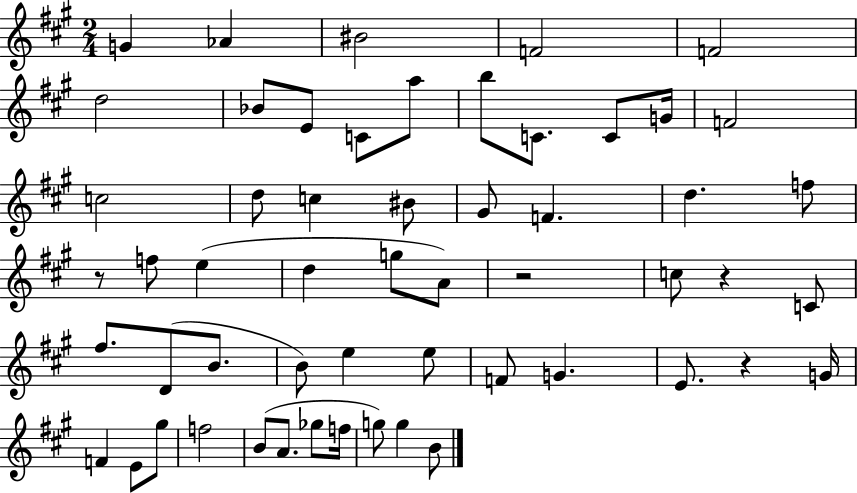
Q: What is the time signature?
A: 2/4